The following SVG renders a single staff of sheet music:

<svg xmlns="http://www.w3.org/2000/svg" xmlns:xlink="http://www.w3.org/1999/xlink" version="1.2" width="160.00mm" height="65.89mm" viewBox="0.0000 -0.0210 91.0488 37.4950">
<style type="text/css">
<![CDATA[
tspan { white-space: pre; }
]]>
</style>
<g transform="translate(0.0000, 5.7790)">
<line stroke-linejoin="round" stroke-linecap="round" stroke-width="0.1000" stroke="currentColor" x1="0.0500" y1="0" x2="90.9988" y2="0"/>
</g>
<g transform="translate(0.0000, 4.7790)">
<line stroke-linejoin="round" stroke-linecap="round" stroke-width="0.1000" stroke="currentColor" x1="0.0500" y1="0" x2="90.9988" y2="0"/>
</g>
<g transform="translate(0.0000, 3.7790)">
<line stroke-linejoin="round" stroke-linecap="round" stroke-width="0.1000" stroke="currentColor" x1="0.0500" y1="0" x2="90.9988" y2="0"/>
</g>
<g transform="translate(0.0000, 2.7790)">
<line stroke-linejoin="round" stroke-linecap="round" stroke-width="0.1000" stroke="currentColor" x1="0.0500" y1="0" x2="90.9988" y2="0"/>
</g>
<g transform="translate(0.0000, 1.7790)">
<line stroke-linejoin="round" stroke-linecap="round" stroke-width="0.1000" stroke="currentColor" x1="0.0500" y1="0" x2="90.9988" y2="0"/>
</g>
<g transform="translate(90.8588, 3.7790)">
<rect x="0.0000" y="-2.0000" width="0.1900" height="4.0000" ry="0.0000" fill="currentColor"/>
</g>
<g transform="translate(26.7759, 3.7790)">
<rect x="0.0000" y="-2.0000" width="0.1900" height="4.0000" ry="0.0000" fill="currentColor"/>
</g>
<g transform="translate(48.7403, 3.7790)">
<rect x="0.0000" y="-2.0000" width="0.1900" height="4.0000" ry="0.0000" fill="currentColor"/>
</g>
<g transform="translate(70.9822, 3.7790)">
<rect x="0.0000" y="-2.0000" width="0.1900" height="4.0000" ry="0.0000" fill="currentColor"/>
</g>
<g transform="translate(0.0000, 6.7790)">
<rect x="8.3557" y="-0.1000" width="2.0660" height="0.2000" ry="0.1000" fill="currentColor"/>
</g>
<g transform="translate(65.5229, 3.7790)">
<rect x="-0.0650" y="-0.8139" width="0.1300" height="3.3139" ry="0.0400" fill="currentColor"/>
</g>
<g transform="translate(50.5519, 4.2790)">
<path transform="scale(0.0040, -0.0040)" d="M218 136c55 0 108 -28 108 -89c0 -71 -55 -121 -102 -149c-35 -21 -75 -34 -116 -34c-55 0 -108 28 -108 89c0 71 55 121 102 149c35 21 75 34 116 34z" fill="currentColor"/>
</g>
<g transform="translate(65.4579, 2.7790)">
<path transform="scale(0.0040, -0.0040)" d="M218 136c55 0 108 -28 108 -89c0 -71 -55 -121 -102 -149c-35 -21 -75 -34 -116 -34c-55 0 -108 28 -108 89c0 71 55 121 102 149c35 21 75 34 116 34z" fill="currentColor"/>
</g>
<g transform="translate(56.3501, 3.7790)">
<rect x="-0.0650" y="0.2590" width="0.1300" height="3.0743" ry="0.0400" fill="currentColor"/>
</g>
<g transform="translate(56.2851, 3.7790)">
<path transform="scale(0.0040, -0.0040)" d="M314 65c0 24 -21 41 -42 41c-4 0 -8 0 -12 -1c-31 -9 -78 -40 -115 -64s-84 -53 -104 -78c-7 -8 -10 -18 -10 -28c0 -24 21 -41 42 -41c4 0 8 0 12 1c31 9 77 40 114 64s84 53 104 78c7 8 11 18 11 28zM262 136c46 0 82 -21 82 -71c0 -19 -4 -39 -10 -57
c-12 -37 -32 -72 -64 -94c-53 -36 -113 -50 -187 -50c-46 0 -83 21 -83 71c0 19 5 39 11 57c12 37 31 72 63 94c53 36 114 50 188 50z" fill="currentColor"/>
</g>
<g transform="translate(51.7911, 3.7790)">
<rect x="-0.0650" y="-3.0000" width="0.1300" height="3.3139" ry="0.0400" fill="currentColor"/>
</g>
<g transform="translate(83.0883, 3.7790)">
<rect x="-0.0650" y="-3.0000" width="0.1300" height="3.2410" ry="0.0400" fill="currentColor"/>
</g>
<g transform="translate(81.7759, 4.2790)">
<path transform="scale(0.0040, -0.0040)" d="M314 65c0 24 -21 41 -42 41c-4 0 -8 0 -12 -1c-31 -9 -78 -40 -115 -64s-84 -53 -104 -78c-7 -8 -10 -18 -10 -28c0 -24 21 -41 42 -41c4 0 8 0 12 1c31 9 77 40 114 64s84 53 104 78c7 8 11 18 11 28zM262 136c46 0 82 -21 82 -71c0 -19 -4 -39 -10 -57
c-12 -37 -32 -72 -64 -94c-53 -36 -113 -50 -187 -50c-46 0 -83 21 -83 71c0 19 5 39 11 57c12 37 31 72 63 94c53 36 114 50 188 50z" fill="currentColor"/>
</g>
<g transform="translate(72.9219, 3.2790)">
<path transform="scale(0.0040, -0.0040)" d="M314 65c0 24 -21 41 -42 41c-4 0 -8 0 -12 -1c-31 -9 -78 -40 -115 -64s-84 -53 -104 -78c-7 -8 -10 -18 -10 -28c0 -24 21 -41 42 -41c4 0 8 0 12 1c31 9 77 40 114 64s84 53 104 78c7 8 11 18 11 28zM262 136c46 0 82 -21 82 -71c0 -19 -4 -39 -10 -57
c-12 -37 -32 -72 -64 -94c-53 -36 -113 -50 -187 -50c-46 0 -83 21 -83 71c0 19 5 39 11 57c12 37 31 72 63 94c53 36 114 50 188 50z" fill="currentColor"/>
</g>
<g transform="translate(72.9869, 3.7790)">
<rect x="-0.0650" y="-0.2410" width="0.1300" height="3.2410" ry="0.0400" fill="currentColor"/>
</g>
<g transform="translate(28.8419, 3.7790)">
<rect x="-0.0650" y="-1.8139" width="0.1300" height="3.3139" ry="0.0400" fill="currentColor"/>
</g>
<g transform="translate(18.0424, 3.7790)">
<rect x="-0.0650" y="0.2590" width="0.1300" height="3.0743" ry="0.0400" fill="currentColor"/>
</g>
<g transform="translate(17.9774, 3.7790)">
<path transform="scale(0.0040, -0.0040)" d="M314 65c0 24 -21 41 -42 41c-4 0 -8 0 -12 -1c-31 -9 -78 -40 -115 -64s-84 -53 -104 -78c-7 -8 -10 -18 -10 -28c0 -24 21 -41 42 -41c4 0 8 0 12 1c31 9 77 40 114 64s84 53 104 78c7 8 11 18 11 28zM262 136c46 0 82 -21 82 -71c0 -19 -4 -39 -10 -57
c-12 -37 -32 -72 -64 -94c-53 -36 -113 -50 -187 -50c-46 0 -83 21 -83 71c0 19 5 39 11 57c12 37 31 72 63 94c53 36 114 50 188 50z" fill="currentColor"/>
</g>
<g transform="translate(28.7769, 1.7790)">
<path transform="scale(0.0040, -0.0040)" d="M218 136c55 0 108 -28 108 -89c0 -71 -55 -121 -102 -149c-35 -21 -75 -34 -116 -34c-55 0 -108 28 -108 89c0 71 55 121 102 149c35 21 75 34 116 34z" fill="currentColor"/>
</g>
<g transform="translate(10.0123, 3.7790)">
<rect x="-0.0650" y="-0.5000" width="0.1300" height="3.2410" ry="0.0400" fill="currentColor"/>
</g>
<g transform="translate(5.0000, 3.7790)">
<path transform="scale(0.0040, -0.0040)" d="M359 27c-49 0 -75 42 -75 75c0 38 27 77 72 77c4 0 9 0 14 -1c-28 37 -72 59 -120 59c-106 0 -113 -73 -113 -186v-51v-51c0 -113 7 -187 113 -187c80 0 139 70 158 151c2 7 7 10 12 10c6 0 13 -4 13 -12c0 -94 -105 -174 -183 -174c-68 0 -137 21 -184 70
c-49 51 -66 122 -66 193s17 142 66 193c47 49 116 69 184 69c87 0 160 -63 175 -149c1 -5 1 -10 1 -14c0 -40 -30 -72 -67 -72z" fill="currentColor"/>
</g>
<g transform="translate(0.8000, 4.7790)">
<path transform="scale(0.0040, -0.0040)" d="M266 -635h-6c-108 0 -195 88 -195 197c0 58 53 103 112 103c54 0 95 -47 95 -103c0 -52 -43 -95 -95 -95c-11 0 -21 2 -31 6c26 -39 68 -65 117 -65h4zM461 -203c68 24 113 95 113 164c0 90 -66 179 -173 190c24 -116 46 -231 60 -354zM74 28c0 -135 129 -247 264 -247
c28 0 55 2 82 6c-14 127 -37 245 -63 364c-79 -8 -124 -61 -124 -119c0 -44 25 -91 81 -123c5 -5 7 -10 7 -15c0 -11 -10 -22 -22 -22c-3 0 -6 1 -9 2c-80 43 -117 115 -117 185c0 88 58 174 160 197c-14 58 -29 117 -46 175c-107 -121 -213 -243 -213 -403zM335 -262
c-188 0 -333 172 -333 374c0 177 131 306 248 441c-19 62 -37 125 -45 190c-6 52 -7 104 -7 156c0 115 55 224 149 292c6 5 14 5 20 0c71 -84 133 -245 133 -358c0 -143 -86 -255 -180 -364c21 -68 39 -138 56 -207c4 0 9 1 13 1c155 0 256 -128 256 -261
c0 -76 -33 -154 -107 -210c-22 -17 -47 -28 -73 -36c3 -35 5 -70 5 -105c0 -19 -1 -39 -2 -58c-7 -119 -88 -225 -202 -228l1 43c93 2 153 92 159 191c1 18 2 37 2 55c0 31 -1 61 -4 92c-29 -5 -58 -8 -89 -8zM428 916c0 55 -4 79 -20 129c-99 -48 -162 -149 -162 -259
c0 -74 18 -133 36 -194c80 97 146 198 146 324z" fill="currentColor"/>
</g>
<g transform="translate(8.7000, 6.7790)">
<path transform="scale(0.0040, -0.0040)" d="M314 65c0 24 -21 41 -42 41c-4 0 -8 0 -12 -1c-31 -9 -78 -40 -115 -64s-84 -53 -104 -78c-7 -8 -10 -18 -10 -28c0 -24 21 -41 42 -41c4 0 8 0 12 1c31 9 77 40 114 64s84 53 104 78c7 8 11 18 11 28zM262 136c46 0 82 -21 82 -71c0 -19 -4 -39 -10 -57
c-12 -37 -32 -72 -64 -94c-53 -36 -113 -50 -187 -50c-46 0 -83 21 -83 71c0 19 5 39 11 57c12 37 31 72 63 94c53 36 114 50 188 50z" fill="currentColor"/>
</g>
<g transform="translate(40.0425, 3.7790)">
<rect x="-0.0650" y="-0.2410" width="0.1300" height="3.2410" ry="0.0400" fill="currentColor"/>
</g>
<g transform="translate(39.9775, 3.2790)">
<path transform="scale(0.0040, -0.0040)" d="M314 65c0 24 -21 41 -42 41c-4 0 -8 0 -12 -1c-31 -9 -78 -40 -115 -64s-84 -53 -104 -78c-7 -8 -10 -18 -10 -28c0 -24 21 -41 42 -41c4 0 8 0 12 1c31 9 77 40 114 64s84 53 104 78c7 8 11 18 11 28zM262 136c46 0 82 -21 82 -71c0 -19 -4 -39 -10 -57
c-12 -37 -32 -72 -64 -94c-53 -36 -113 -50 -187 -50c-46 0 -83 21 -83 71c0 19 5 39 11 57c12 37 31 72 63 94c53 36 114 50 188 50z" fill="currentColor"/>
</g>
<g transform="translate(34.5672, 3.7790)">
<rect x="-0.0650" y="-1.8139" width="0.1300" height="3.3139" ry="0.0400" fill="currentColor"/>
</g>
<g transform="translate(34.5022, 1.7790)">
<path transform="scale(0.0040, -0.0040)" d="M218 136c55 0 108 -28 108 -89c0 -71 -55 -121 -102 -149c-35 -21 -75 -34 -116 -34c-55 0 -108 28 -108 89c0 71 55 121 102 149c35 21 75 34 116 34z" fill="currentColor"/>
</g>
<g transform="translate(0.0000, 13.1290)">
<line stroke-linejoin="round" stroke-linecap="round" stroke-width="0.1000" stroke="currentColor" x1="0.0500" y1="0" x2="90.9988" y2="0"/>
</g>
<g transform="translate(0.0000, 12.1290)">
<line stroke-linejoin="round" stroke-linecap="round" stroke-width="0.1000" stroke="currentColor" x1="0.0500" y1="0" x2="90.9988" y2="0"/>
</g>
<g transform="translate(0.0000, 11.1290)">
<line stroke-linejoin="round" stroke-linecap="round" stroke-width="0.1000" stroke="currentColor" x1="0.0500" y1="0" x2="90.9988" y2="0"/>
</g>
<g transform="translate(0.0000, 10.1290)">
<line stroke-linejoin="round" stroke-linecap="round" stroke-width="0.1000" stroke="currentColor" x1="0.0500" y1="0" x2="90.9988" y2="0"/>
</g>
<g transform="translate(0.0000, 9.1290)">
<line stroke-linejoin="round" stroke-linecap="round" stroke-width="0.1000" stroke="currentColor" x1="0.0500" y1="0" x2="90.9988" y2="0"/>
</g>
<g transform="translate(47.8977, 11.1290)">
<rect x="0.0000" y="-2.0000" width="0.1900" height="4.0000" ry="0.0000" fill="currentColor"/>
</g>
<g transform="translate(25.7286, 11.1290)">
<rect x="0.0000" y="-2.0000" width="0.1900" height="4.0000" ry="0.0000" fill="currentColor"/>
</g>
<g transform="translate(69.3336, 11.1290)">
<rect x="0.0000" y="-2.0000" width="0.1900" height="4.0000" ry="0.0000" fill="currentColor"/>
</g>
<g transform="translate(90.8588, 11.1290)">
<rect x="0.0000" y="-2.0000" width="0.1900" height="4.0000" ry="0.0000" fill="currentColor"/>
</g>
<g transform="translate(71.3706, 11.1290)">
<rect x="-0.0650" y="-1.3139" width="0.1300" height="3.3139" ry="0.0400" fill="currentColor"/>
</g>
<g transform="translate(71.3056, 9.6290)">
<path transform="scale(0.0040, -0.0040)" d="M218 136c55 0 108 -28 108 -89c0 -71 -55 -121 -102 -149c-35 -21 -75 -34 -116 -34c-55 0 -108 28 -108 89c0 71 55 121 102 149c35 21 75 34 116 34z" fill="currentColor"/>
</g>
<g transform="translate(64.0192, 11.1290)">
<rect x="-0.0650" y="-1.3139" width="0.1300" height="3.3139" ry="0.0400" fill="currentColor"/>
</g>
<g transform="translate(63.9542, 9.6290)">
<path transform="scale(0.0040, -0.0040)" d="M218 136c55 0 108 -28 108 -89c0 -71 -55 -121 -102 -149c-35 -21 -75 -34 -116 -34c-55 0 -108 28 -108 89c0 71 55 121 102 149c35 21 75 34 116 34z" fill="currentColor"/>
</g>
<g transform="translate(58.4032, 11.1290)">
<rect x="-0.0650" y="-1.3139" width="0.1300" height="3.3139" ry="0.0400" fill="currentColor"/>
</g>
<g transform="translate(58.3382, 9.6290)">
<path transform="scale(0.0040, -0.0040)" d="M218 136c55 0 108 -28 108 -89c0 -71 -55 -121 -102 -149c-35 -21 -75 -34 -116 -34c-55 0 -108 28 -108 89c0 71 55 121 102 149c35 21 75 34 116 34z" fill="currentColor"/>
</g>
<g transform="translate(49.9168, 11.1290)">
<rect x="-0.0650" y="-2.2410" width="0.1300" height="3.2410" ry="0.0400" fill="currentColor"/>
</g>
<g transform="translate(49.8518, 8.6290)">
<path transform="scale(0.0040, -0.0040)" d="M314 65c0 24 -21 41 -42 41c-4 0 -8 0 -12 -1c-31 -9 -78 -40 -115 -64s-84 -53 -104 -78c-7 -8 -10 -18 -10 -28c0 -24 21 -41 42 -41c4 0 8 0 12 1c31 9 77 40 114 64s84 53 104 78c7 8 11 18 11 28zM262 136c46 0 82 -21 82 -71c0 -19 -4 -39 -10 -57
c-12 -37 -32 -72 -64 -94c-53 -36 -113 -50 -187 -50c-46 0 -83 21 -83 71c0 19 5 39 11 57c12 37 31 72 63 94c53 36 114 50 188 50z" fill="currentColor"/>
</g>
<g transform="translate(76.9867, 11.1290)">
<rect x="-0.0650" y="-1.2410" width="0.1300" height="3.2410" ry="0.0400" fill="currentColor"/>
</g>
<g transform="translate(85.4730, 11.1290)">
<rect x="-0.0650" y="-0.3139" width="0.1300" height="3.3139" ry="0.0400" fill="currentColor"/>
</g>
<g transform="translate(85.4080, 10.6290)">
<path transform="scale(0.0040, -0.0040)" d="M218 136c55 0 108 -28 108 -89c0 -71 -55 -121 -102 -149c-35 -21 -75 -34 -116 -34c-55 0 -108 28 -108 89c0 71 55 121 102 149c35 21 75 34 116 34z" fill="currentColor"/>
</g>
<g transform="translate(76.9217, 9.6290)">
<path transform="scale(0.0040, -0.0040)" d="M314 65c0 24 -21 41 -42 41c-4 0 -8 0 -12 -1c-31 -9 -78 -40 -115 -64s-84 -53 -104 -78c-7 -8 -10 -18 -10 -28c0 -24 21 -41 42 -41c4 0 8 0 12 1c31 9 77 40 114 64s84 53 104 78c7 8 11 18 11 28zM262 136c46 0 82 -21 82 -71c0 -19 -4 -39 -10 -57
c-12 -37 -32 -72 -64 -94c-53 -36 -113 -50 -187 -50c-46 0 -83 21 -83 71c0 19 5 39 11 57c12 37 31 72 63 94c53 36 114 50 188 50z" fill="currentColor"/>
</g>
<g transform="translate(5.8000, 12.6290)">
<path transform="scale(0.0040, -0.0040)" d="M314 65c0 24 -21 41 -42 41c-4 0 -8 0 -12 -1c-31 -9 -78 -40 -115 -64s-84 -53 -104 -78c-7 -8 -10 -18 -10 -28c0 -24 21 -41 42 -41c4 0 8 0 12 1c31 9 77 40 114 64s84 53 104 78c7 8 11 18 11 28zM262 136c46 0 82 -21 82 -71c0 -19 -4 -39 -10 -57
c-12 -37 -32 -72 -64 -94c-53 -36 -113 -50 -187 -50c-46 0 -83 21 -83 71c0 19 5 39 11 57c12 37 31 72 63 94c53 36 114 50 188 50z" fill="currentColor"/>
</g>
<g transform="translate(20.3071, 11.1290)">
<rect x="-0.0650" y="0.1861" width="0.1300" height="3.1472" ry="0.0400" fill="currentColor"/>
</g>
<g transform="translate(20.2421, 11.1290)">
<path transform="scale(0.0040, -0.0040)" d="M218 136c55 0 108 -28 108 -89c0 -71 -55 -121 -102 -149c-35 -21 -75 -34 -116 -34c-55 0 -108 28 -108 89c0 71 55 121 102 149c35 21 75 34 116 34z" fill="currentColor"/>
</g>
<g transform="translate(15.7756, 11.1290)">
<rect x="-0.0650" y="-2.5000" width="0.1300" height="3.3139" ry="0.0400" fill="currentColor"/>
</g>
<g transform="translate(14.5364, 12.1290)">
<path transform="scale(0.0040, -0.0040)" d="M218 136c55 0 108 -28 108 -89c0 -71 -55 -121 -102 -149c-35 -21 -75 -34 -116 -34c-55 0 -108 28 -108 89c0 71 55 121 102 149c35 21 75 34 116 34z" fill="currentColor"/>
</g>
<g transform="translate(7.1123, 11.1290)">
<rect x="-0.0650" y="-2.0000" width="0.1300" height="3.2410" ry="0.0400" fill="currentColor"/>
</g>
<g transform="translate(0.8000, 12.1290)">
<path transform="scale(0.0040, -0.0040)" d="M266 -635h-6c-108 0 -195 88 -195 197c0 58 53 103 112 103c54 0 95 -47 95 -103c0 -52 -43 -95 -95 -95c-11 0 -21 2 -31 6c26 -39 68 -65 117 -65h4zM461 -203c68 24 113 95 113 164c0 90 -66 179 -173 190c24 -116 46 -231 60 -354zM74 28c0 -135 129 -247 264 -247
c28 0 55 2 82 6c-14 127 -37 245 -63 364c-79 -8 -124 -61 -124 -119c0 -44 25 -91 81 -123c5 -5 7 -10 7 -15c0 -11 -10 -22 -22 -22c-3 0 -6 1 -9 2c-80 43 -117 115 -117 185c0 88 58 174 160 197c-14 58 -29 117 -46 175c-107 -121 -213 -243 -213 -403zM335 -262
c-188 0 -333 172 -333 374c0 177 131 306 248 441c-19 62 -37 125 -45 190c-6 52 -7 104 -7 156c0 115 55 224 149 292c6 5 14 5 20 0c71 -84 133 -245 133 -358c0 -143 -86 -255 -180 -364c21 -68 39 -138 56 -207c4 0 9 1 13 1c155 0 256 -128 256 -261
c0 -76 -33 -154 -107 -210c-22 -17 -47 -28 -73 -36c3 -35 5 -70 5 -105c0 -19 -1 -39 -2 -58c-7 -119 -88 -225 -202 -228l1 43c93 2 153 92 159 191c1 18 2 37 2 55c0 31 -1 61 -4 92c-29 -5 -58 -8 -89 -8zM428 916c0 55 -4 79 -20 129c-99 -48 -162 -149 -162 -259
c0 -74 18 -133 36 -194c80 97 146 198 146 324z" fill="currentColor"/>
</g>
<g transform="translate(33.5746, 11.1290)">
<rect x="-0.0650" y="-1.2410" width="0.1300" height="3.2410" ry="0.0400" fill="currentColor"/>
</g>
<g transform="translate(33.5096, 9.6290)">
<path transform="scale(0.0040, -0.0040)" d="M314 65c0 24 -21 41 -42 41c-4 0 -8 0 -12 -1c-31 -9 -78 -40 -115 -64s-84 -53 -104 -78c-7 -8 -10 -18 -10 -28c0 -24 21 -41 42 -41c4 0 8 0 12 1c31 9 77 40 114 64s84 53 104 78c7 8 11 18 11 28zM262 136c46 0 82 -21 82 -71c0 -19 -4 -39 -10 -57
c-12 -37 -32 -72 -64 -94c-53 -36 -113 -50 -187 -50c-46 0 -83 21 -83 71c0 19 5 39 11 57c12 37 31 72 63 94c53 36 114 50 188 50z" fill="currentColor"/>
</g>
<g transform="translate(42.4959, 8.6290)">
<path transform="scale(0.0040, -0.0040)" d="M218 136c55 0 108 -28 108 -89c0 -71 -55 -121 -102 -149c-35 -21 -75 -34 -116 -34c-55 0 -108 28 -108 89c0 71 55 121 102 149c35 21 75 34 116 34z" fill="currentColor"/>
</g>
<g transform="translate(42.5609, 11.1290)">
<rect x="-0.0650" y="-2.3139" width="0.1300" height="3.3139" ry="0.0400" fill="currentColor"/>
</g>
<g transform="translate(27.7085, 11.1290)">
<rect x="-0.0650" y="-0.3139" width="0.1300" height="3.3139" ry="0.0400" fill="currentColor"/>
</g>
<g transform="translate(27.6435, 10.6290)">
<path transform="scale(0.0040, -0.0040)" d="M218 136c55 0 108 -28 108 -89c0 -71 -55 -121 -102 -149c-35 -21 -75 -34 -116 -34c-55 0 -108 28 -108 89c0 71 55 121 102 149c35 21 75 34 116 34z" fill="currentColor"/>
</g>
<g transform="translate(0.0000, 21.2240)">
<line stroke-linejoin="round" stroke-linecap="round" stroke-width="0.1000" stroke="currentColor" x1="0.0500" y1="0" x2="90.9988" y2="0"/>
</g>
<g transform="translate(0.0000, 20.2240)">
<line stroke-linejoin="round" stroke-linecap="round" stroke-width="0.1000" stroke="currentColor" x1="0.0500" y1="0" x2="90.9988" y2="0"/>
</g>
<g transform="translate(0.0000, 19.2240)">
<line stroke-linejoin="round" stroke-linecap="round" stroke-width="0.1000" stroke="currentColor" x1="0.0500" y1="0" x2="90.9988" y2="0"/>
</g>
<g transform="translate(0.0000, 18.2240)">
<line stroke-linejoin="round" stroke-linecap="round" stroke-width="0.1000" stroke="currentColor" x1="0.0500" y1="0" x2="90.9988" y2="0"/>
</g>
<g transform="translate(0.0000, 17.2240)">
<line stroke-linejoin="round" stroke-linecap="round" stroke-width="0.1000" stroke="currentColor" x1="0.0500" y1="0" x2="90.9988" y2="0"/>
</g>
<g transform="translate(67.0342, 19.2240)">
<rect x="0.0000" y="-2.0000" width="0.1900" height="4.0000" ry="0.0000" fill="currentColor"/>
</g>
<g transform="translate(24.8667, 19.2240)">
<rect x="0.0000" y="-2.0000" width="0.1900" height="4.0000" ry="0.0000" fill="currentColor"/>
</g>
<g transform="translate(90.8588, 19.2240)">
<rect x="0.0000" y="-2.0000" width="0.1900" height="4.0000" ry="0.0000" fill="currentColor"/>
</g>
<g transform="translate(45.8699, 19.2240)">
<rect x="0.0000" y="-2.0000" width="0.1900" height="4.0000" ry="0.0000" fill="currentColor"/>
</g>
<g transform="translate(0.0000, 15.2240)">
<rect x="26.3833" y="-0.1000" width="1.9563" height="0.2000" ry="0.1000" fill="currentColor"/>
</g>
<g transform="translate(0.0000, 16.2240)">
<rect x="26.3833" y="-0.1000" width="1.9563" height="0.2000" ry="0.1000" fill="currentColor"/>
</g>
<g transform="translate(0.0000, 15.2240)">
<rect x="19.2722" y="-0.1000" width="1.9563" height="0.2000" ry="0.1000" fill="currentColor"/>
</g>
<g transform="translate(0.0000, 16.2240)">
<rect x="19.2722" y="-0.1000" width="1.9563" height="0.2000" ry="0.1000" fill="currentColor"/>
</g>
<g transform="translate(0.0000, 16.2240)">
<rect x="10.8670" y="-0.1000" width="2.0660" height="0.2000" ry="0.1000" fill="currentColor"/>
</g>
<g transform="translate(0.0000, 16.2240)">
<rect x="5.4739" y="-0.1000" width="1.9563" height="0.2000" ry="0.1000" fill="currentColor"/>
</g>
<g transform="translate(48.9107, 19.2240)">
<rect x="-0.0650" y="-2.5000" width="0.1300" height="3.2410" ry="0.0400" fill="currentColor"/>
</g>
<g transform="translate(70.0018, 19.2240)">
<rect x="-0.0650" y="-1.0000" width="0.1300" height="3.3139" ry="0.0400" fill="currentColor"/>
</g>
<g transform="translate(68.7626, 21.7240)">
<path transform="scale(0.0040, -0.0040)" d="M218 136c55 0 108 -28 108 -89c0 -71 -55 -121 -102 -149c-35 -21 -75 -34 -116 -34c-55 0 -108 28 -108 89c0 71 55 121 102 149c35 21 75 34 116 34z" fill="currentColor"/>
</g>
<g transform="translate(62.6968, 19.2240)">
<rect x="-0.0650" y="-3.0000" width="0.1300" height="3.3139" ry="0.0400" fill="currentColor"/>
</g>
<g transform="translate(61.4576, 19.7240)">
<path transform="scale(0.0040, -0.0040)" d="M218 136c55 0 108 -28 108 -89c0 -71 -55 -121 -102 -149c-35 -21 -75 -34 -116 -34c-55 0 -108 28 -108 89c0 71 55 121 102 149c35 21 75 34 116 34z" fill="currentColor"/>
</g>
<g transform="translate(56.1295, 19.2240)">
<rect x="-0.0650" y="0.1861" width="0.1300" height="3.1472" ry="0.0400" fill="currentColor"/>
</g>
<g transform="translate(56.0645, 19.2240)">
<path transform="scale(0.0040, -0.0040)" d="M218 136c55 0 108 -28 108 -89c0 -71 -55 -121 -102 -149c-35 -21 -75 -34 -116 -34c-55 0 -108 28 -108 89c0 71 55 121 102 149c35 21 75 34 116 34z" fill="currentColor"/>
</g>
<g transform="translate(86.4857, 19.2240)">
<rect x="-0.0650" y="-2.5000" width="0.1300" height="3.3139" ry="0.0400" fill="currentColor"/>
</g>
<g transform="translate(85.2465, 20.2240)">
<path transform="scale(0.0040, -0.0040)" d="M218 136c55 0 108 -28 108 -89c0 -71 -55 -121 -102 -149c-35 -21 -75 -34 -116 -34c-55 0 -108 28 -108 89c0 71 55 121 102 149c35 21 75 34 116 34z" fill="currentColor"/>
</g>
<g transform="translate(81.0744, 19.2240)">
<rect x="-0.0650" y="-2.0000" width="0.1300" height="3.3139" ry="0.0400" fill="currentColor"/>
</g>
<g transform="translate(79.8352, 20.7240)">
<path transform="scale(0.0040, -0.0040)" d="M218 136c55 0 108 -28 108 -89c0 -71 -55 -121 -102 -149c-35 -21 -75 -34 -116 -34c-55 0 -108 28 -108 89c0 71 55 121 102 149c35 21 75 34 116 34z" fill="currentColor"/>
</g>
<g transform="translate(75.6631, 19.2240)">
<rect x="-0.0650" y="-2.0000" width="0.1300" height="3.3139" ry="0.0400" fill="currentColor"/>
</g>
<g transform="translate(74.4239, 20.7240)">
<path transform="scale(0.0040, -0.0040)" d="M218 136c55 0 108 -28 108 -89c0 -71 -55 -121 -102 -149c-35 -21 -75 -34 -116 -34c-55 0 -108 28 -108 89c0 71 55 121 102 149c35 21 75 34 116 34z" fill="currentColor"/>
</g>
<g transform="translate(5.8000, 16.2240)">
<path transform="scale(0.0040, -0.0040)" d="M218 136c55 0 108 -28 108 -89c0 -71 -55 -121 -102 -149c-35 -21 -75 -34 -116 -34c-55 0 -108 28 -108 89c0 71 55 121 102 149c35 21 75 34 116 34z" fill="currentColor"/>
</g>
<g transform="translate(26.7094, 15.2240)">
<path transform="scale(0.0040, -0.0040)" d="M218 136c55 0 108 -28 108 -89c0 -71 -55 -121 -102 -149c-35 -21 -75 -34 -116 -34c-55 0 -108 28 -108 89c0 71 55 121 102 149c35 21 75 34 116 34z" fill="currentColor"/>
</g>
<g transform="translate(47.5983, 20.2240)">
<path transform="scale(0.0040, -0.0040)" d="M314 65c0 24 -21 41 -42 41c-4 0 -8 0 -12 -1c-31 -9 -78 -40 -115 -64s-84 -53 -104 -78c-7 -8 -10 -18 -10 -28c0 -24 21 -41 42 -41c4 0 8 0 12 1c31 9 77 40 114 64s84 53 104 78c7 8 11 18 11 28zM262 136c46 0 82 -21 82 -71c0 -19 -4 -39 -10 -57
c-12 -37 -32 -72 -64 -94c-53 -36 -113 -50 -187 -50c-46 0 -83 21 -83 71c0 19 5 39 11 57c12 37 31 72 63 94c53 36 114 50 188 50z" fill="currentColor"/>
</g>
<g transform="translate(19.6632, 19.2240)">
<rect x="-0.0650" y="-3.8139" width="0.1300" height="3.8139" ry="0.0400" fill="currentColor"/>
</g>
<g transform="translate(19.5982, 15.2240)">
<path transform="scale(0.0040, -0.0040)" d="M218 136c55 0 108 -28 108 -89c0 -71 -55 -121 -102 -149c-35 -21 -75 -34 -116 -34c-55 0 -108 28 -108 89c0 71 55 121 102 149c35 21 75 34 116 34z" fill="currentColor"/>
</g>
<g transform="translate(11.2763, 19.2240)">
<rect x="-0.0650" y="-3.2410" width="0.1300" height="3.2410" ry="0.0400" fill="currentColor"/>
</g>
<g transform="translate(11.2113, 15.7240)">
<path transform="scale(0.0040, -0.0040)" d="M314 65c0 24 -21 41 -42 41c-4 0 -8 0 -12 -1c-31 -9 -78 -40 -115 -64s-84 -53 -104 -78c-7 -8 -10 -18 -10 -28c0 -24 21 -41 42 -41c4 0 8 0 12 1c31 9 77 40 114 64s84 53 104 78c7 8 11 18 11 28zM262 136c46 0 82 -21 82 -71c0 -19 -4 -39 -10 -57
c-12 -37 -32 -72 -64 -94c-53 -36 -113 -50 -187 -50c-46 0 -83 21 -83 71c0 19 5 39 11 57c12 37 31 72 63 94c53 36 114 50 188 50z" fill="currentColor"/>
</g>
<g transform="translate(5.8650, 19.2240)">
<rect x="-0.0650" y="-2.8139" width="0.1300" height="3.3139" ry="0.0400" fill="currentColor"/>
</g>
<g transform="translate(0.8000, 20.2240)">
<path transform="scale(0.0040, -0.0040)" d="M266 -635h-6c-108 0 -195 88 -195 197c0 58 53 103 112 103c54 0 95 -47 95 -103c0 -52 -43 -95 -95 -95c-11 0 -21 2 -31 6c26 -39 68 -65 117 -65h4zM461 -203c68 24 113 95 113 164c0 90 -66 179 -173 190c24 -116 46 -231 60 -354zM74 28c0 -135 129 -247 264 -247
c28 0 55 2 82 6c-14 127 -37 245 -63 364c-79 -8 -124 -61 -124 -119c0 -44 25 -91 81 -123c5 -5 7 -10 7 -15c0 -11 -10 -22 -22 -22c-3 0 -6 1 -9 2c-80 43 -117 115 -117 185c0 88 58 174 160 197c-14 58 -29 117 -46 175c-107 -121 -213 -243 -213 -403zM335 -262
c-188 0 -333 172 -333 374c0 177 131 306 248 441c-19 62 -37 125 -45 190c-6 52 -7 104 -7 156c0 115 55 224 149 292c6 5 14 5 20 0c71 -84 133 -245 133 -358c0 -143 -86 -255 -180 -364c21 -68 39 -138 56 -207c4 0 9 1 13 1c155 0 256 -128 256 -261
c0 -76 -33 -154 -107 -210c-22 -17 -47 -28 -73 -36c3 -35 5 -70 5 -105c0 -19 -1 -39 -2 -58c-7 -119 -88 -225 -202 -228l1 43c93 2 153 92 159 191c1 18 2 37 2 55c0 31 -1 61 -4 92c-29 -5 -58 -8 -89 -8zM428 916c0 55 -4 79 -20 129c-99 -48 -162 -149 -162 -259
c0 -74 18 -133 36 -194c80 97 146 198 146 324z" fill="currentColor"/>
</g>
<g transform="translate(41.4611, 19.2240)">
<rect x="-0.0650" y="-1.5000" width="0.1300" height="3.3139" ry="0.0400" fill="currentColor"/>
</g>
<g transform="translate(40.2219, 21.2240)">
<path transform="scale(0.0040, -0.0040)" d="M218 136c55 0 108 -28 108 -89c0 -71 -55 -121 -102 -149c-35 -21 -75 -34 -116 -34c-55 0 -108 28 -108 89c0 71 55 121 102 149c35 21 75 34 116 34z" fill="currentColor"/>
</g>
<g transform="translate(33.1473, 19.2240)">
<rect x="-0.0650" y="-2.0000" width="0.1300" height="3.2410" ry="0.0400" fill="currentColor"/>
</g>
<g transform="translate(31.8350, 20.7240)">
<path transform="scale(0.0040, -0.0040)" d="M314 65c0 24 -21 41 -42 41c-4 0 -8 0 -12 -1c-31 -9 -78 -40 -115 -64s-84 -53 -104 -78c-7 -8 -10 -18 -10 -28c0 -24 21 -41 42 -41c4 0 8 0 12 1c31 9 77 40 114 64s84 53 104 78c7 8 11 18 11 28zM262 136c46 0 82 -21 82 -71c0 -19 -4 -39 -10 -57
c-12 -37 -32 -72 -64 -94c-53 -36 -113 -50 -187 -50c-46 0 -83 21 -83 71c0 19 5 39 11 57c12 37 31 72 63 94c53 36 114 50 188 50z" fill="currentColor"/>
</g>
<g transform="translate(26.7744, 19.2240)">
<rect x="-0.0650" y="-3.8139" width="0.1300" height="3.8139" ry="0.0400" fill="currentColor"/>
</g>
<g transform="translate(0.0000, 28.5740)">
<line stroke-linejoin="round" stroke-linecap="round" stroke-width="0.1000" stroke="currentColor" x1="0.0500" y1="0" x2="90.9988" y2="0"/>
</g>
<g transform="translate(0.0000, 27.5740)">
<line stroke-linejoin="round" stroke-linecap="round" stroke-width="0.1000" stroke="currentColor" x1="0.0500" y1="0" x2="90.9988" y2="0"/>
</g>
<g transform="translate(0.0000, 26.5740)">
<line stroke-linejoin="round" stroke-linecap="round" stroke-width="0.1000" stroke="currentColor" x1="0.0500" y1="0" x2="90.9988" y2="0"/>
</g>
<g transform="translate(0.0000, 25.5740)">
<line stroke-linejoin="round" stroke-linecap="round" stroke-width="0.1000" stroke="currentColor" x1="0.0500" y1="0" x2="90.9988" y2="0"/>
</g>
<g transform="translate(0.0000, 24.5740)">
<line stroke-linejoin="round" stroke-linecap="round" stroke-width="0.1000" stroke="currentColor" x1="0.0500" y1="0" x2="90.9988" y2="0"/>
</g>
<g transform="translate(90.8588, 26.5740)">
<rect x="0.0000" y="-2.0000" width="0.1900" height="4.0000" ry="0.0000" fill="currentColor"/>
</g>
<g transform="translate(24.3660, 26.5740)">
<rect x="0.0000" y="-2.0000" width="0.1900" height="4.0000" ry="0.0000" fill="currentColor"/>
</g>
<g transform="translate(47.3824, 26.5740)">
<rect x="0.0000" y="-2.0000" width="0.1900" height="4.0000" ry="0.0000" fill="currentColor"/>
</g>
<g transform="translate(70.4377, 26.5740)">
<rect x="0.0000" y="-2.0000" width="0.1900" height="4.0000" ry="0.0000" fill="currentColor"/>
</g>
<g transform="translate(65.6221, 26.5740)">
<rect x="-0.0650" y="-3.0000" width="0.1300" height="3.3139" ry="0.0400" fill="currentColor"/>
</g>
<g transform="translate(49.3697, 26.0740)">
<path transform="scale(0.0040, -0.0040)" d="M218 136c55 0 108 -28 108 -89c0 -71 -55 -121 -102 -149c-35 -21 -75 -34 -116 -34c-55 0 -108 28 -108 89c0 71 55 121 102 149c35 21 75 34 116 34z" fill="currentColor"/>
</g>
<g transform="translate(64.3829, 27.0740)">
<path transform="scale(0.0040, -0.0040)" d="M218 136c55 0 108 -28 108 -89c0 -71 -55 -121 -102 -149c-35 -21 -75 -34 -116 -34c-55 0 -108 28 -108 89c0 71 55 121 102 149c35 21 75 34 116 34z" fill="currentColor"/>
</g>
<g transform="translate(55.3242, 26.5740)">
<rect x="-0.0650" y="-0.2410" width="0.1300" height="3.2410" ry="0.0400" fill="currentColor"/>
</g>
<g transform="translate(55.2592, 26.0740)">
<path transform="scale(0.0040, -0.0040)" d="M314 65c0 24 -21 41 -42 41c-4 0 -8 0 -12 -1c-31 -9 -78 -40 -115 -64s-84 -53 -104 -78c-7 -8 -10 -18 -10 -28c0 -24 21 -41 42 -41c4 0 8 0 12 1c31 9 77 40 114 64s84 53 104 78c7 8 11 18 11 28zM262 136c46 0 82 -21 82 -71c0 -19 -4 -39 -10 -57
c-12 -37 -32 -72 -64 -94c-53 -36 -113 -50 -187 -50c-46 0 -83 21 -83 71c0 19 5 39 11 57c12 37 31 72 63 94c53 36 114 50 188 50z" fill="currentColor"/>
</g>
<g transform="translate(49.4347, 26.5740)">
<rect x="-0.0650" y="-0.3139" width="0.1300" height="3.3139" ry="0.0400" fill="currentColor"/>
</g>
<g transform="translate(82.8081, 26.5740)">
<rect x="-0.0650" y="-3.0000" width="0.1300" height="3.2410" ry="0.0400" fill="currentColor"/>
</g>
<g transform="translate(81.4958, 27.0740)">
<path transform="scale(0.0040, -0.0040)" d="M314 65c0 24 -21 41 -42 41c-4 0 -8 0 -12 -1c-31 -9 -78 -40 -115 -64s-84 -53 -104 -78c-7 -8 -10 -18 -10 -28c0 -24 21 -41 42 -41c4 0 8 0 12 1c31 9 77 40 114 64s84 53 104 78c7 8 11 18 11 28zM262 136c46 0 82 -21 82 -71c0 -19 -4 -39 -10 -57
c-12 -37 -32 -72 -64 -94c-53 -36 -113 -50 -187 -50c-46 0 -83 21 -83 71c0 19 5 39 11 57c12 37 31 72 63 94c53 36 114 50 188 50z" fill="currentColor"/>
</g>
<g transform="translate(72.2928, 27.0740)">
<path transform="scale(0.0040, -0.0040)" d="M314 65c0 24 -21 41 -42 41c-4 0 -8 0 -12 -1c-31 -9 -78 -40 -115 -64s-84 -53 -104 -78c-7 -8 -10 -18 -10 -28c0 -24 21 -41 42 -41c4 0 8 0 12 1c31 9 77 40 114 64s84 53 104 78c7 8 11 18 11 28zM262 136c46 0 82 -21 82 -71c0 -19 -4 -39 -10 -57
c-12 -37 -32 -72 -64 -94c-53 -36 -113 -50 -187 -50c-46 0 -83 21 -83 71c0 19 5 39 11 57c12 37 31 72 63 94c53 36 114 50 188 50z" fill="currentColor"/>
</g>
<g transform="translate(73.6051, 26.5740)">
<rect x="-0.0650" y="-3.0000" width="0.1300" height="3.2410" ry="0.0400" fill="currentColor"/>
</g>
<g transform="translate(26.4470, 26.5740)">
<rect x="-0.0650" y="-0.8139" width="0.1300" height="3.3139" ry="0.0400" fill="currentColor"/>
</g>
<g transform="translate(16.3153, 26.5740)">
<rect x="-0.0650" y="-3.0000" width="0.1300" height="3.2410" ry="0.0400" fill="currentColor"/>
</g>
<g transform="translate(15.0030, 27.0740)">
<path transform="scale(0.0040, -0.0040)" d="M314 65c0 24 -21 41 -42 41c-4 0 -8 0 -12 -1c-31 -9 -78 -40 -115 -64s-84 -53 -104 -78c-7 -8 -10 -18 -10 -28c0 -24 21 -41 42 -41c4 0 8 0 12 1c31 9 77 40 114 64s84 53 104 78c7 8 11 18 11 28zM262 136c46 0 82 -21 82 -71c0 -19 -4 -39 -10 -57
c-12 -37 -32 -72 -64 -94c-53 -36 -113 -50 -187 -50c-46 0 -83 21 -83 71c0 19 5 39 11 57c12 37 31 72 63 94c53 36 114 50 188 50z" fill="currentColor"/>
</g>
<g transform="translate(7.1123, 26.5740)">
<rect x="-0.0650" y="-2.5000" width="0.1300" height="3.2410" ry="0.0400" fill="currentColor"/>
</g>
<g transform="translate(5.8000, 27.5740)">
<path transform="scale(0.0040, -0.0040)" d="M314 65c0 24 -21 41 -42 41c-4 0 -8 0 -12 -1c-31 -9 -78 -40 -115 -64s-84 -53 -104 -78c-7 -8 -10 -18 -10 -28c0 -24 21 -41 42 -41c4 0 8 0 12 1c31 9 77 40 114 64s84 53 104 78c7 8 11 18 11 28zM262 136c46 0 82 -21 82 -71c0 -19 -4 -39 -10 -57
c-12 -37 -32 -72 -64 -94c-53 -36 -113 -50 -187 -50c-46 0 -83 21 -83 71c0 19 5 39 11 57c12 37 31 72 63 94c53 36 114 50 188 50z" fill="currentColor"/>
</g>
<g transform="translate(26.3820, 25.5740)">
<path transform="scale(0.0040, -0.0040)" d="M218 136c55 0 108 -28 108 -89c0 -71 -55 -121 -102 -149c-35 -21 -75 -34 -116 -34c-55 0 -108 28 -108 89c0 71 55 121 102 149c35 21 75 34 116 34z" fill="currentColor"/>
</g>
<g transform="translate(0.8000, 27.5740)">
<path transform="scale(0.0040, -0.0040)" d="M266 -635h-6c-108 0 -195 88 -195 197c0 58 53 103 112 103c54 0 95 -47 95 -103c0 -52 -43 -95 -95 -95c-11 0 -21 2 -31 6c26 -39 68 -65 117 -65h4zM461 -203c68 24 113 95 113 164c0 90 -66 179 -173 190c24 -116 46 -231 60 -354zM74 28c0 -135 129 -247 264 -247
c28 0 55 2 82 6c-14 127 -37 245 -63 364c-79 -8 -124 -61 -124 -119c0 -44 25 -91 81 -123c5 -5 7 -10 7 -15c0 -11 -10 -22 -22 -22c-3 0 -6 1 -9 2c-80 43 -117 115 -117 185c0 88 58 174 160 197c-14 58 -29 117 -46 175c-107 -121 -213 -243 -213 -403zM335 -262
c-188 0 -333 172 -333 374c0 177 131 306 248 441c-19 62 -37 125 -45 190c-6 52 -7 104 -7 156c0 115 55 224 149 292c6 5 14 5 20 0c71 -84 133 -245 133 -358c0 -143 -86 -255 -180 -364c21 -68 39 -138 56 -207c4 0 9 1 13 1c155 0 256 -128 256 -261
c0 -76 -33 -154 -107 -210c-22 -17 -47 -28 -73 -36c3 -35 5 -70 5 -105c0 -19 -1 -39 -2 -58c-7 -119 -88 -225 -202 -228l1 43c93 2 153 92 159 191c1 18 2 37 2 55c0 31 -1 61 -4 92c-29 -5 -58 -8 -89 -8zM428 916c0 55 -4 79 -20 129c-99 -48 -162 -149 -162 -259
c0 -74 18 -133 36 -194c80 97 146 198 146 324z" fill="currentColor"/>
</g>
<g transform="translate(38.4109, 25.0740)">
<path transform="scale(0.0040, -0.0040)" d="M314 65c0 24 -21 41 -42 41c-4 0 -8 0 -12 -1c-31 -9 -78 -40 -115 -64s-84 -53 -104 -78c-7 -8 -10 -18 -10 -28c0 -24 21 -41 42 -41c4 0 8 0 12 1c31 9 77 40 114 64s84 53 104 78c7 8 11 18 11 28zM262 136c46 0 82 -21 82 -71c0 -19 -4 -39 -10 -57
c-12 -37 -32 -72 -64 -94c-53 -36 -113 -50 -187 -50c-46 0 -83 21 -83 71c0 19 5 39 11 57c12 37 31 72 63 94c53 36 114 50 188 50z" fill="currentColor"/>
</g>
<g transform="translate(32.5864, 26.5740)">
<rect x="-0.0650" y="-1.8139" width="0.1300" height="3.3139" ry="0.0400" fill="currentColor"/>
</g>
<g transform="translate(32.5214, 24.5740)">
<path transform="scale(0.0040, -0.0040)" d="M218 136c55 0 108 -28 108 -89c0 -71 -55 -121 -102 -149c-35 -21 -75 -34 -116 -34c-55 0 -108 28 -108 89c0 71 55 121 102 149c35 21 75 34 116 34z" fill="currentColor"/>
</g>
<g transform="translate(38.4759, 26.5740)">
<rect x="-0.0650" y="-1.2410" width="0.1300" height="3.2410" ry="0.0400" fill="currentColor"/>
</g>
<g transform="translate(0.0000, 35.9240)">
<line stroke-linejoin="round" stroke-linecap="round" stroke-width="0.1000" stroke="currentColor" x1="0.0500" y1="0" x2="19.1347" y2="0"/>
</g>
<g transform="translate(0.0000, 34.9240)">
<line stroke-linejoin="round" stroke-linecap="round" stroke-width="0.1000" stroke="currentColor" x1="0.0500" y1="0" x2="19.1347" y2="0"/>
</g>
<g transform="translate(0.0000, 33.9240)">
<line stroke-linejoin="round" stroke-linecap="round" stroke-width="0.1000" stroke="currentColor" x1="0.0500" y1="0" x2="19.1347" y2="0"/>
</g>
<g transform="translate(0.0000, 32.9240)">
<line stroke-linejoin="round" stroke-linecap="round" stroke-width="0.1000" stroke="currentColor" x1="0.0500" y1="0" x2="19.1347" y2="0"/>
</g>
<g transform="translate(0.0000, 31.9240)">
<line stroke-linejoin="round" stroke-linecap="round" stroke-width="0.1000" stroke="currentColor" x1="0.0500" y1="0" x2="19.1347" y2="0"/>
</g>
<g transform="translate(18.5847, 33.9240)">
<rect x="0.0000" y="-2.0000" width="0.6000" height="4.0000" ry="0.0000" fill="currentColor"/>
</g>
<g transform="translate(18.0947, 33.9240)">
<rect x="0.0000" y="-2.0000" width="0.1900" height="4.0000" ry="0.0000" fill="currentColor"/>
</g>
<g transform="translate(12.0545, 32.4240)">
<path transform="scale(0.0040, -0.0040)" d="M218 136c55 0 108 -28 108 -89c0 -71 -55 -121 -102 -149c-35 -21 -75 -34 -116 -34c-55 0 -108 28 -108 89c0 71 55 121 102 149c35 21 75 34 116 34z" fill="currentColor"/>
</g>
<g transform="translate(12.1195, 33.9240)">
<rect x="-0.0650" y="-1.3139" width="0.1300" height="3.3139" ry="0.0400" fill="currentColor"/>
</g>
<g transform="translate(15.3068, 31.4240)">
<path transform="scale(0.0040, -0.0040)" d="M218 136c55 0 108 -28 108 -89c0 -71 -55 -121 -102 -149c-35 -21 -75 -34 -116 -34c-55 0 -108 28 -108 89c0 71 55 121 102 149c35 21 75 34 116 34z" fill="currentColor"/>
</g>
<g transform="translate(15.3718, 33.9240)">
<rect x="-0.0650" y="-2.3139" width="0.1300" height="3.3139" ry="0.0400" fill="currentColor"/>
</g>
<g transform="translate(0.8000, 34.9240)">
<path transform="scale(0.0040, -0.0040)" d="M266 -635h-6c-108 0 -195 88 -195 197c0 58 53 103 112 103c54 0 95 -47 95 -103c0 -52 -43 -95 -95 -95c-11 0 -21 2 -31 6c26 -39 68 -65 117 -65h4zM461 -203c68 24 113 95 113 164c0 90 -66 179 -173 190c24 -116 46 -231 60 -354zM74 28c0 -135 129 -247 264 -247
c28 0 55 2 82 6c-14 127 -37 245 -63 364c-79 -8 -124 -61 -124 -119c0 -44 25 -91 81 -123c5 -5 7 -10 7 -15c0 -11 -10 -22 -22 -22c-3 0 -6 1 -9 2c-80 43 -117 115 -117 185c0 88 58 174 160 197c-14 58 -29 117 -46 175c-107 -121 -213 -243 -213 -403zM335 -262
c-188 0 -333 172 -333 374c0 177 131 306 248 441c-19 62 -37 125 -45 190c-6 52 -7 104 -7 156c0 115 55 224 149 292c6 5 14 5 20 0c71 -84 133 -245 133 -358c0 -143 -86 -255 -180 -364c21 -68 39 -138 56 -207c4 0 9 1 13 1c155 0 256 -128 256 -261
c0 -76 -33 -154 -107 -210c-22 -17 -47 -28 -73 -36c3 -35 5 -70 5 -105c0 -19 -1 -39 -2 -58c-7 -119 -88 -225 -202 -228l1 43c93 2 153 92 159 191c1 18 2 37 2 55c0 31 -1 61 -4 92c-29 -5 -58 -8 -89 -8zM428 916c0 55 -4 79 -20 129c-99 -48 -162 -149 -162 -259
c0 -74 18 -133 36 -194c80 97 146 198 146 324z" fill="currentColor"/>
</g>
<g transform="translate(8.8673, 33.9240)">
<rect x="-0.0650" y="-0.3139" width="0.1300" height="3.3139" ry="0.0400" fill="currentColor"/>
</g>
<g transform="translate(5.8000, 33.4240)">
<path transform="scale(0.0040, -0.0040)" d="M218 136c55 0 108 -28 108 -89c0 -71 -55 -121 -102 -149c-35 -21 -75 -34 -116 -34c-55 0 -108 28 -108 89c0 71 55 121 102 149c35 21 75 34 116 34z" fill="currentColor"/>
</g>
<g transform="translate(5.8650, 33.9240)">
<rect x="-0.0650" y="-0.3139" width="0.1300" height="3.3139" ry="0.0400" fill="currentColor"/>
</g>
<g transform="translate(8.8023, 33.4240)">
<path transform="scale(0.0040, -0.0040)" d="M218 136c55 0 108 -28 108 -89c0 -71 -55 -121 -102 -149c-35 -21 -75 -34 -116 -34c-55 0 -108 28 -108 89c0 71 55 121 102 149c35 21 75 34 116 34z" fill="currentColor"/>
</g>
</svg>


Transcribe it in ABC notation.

X:1
T:
M:C
L:1/8
K:C
C4 B4 | f2 f2 c4 | A2 B4 d2 | c4 A4 |
F4 G2 B2 | c2 e4 g2 | g4 e2 e2 | e2 e4 c2 |
a2 b4 c'2 | c'2 F4 E2 | G4 B2 A2 | D2 F2 F2 G2 |
G4 A4 | d2 f2 e4 | c2 c4 A2 | A4 A4 |
c2 c2 e2 g2 |]